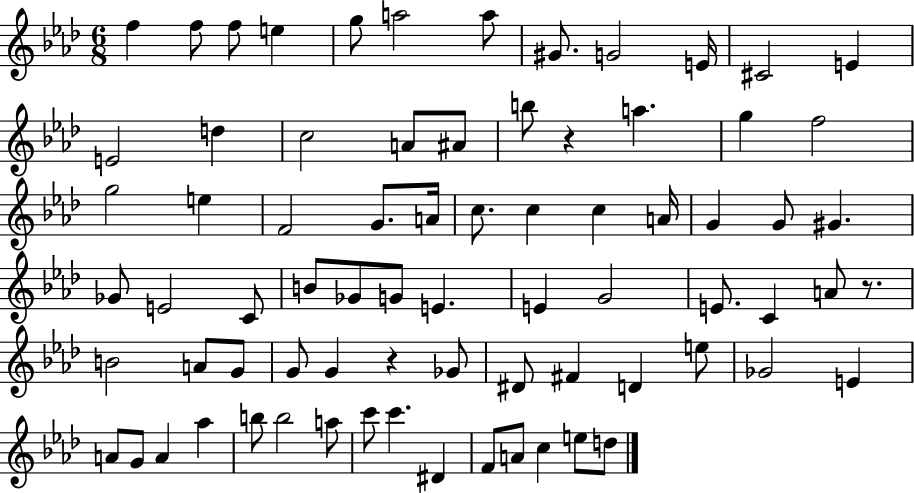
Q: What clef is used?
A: treble